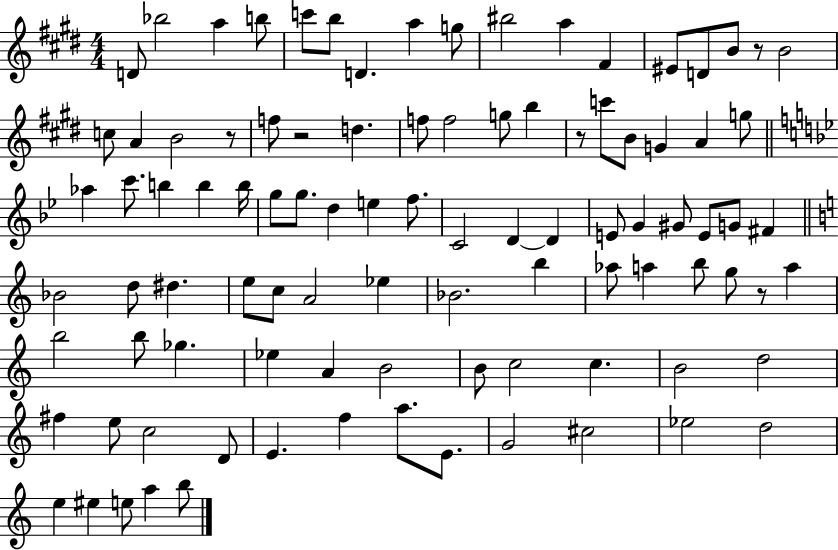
X:1
T:
M:4/4
L:1/8
K:E
=D _b4 a2 =b | =c' b =D3 a2 =g | ^b4 a2 F2 | ^E =D B z B4 |
=c A2 B4 z | =f z4 =d3 | =f =f4 =g b2 | z =c' B =G2 A2 =g ||
K:Bb
_a2 c'3/2 =b2 =b2 =b/2 | g g3/2 d2 =e2 f3/2 | C4 D2- D2 | =E G2 ^G =E =G ^F2 ||
K:C
_B4 d ^d3 | e c A4 _e2 | _B6 =b2 | _a =a2 b g z =a2 |
b4 b _g3 | _e2 A2 B4 | B c4 c3 | B4 d4 |
^f2 e c4 D | E3 f2 a3/2 E3/2 | G4 ^c4 | _e4 d4 |
e2 ^e2 =e a2 b |]